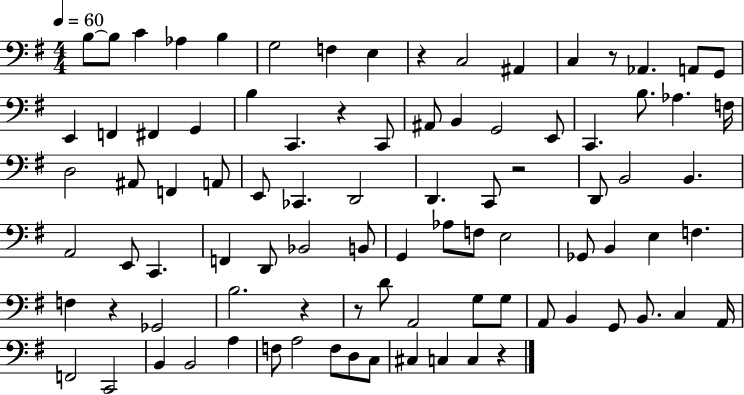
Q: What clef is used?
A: bass